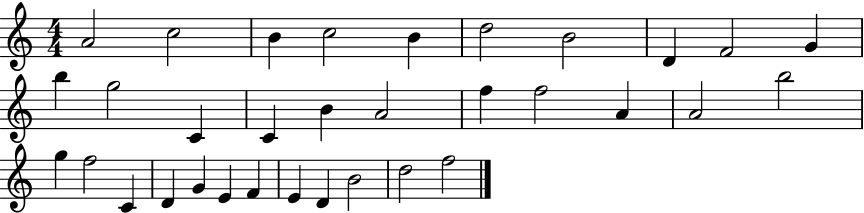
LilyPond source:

{
  \clef treble
  \numericTimeSignature
  \time 4/4
  \key c \major
  a'2 c''2 | b'4 c''2 b'4 | d''2 b'2 | d'4 f'2 g'4 | \break b''4 g''2 c'4 | c'4 b'4 a'2 | f''4 f''2 a'4 | a'2 b''2 | \break g''4 f''2 c'4 | d'4 g'4 e'4 f'4 | e'4 d'4 b'2 | d''2 f''2 | \break \bar "|."
}